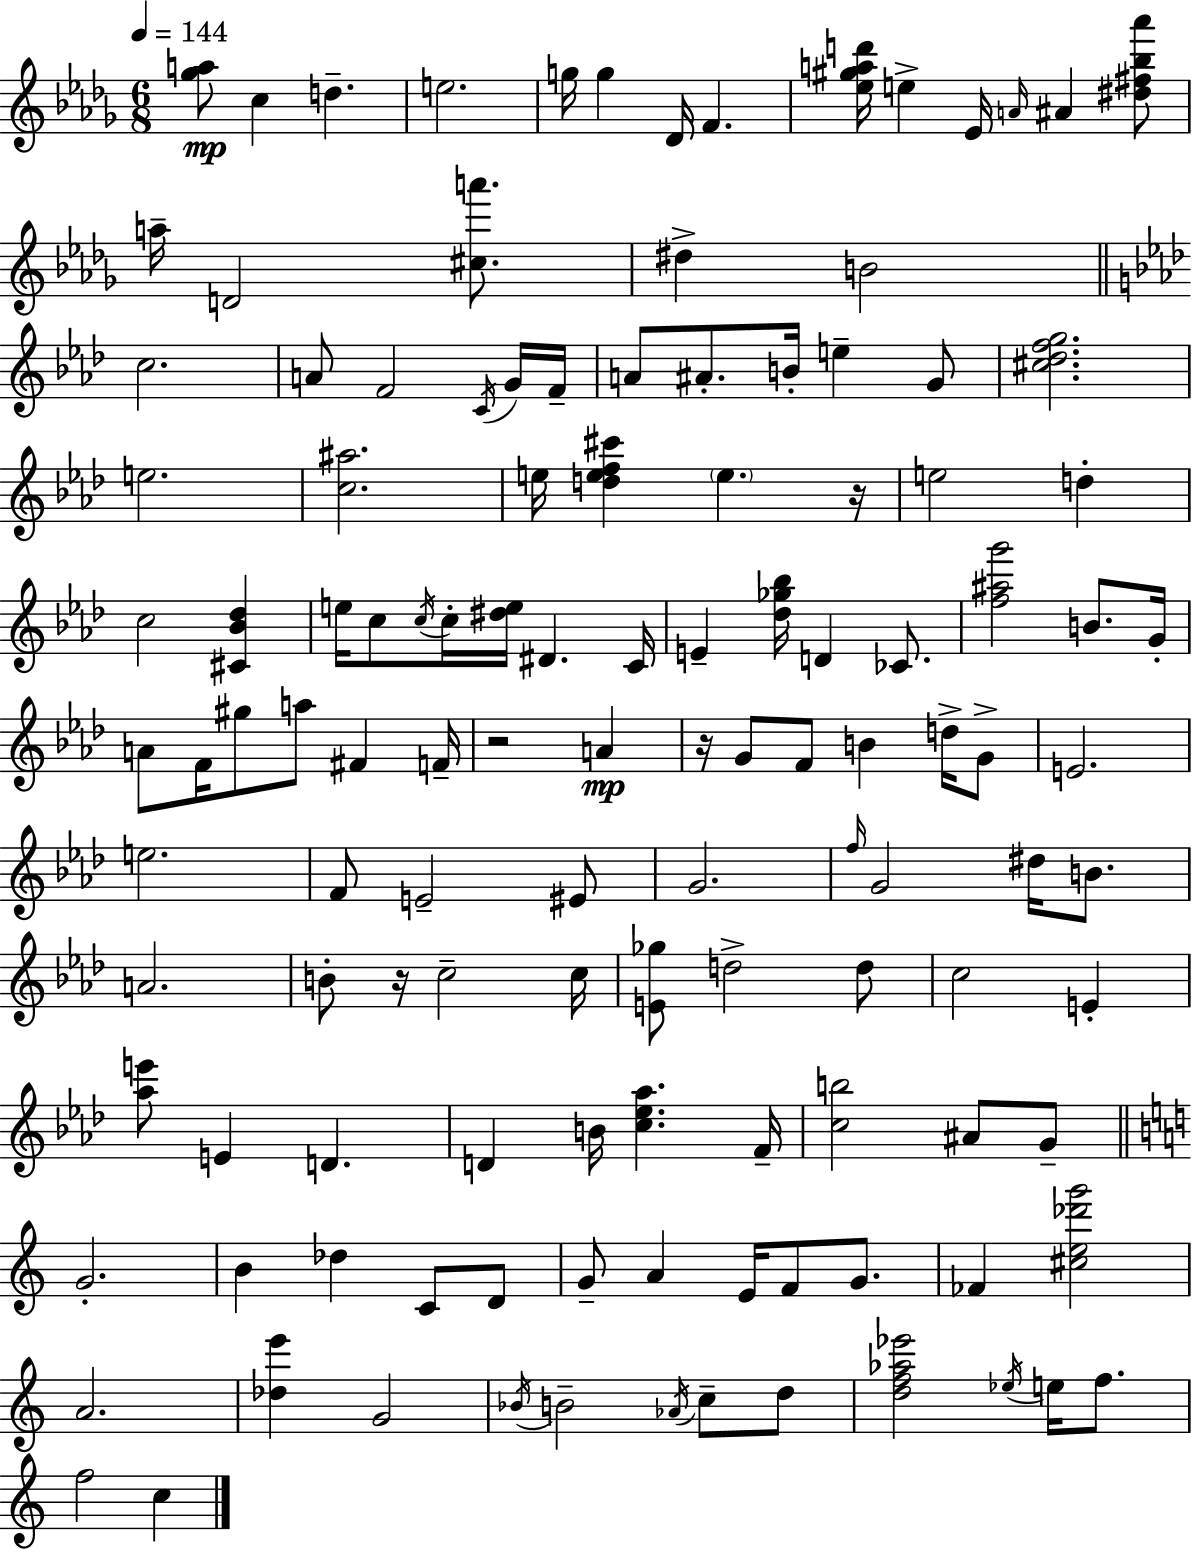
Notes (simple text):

[Gb5,A5]/e C5/q D5/q. E5/h. G5/s G5/q Db4/s F4/q. [Eb5,G#5,A5,D6]/s E5/q Eb4/s {A4/s} A#4/q [D#5,F#5,Bb5,Ab6]/e A5/s D4/h [C#5,A6]/e. D#5/q B4/h C5/h. A4/e F4/h {C4/s} G4/s F4/s A4/e A#4/e. B4/s E5/q G4/e [C#5,Db5,F5,G5]/h. E5/h. [C5,A#5]/h. E5/s [D5,E5,F5,C#6]/q E5/q. R/s E5/h D5/q C5/h [C#4,Bb4,Db5]/q E5/s C5/e {C5/s} C5/s [D#5,E5]/s D#4/q. C4/s E4/q [Db5,Gb5,Bb5]/s D4/q Cb4/e. [F5,A#5,G6]/h B4/e. G4/s A4/e F4/s G#5/e A5/e F#4/q F4/s R/h A4/q R/s G4/e F4/e B4/q D5/s G4/e E4/h. E5/h. F4/e E4/h E#4/e G4/h. {F5/s} G4/h D#5/s B4/e. A4/h. B4/e R/s C5/h C5/s [E4,Gb5]/e D5/h D5/e C5/h E4/q [Ab5,E6]/e E4/q D4/q. D4/q B4/s [C5,Eb5,Ab5]/q. F4/s [C5,B5]/h A#4/e G4/e G4/h. B4/q Db5/q C4/e D4/e G4/e A4/q E4/s F4/e G4/e. Fb4/q [C#5,E5,Db6,G6]/h A4/h. [Db5,E6]/q G4/h {Bb4/s} B4/h {Ab4/s} C5/e D5/e [D5,F5,Ab5,Eb6]/h {Eb5/s} E5/s F5/e. F5/h C5/q